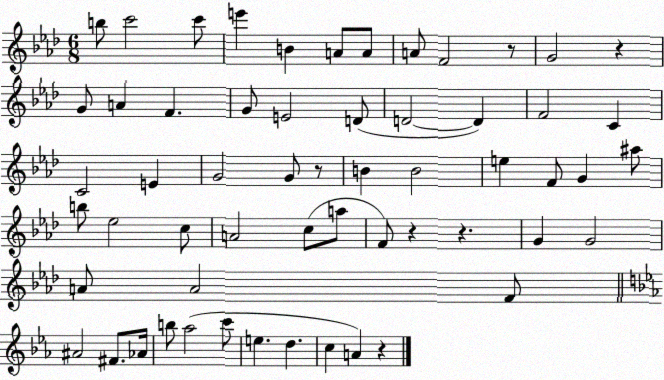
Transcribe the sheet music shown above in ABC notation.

X:1
T:
M:6/8
L:1/8
K:Ab
=b c'4 c' | =e'2 =B2 =A =A | =A F4 z | G4 z2 |
G =A2 F3 | G =E4 (=D | =D4- =D2) | F4 C2 |
C4 =E2 | G4 G z | =B2 =B4 | =e2 F G2 ^a |
=b e4 c | =A4 (c =a | F) z2 z3 | G2 G4 |
=A =A4 F ||
K:Eb
^A4 ^F3/2 _A/2 | =b (a4 c' | =e3 d3 | c2 =A2) z2 |]